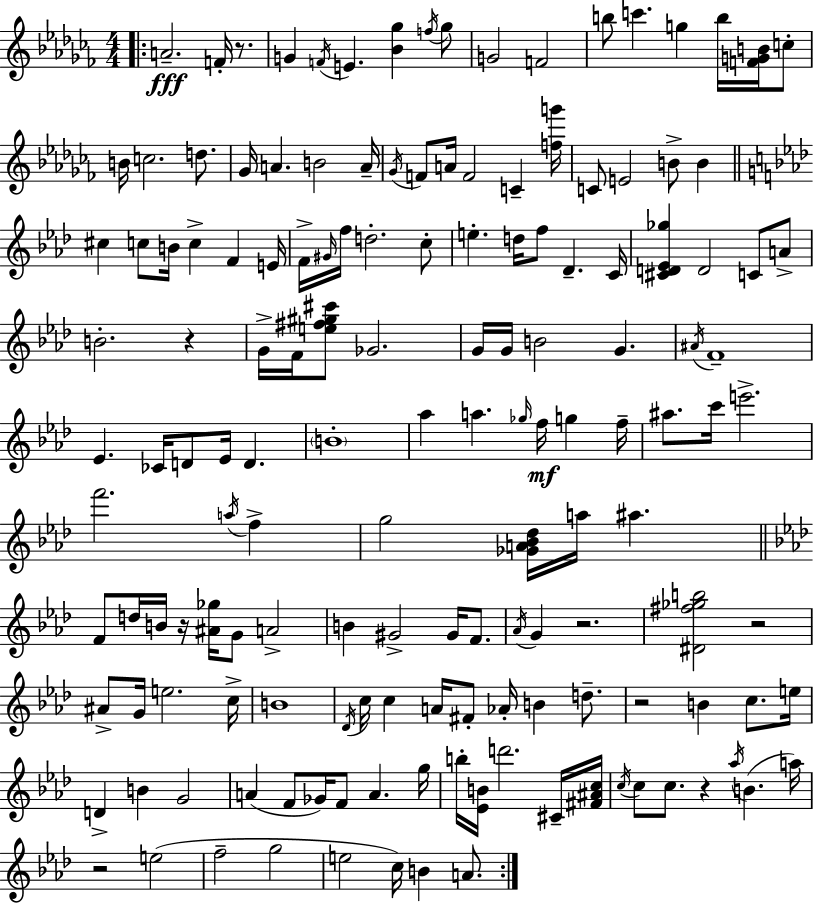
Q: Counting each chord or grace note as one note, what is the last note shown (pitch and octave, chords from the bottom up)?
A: A4